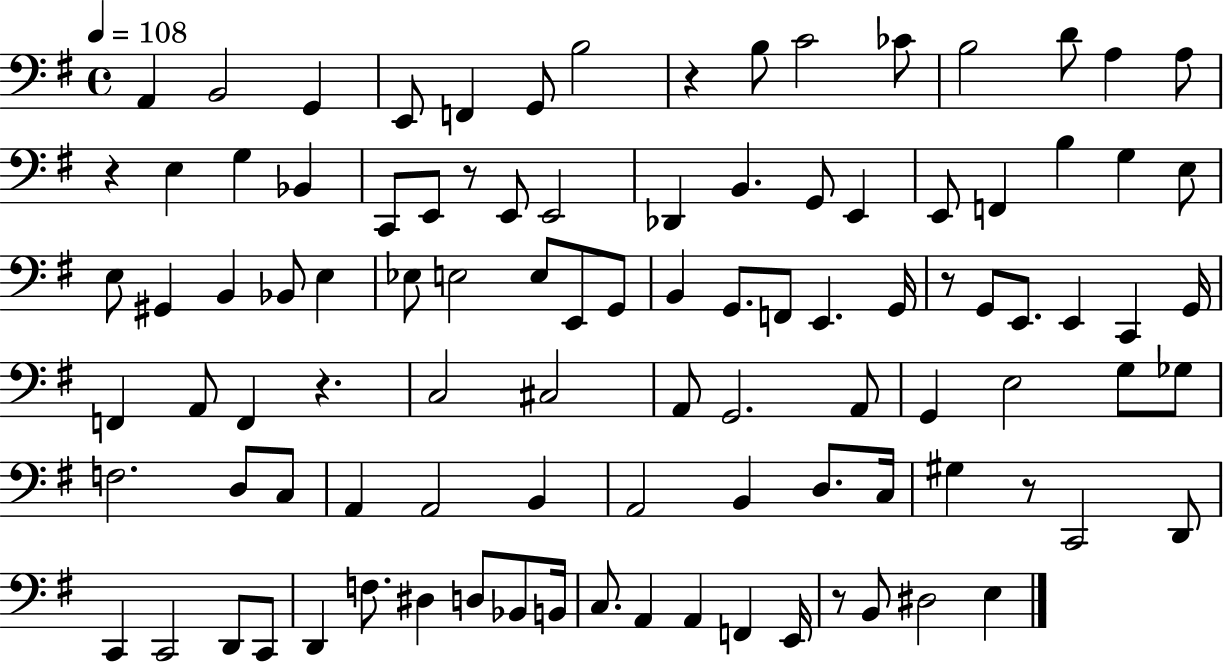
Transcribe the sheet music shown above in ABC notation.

X:1
T:
M:C
L:1/8
Q:1/4=108
K:G clef=bass
A,,2 B,,4 G,,2 | E,, =F,,2 G,, B,4 | z2 B, C4 _C | B,4 D A,2 A, |
z2 E,2 G,2 _B,,2 | C,, E,, z E,, E,,4 | _D,,2 B,,3 G,, E,,2 | E,, =F,,2 B,2 G,2 E, |
E, ^G,,2 B,,2 _B,, E,2 | _E, =E,4 =E, =E,, G,, | B,,2 G,,3/2 =F,, E,,3 G,,/2 | z G,, E,,3/2 E,,2 C,,2 G,,/2 |
=F,,2 A,, =F,,2 z3 | C,4 ^C,4 | A,, G,,6 A,, | G,,2 E,4 G, _G, |
=F,6 D, C, | A,,2 A,,4 B,,2 | A,,4 B,,2 D,3/2 C,/2 | ^G,2 z C,,4 D,, |
C,,2 C,,4 D,, C,, | D,,2 =F,3/2 ^D,2 =D, _B,, =B,,/2 | C,3/2 A,,2 A,,2 =F,,2 E,,/2 | z B,, ^D,4 E,2 |]